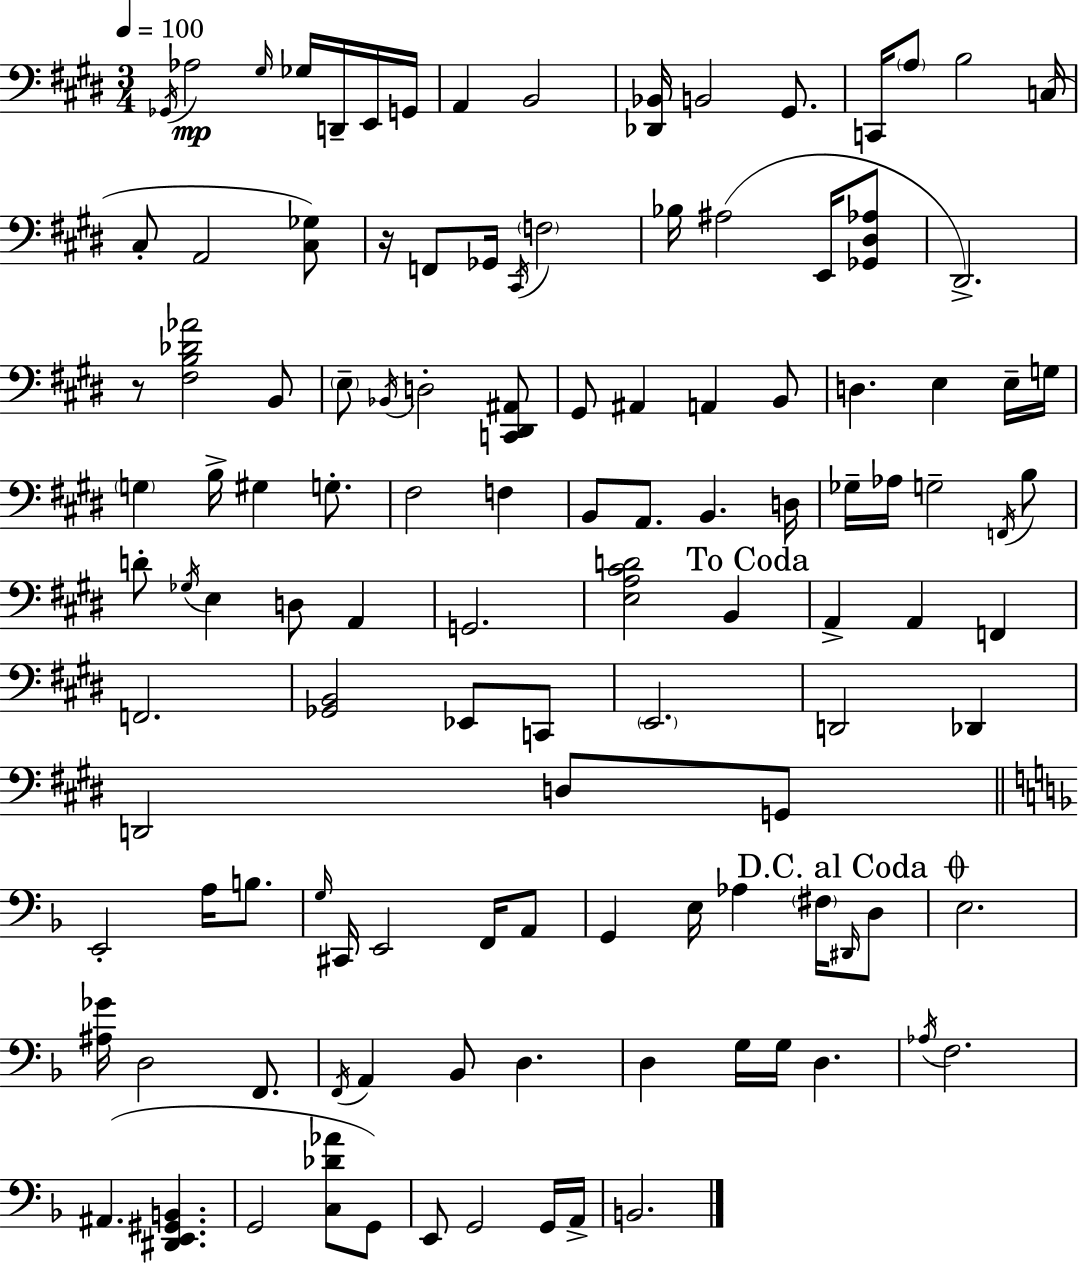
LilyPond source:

{
  \clef bass
  \numericTimeSignature
  \time 3/4
  \key e \major
  \tempo 4 = 100
  \acciaccatura { ges,16 }\mp aes2 \grace { gis16 } ges16 d,16-- e,16 g,16 | a,4 b,2 | <des, bes,>16 b,2 gis,8. | c,16 \parenthesize a8 b2 c16( | \break cis8-. a,2 <cis ges>8) | r16 f,8 ges,16 \acciaccatura { cis,16 } \parenthesize f2 | bes16 ais2( e,16 <ges, dis aes>8 | dis,2.->) | \break r8 <fis b des' aes'>2 b,8 | \parenthesize e8-- \acciaccatura { bes,16 } d2-. <c, dis, ais,>8 | gis,8 ais,4 a,4 b,8 | d4. e4 e16-- g16 | \break \parenthesize g4 b16-> gis4 g8.-. | fis2 f4 | b,8 a,8. b,4. d16 | ges16-- aes16 g2-- \acciaccatura { f,16 } b8 | \break d'8-. \acciaccatura { ges16 } e4 d8 a,4 | g,2. | <e a cis' d'>2 b,4 | \once \override Score.RehearsalMark.break-visibility = #begin-of-line-invisible \once \override Score.RehearsalMark.self-alignment-X = #RIGHT \mark "To Coda" a,4-> a,4 f,4 | \break f,2. | <ges, b,>2 ees,8 c,8 | \parenthesize e,2. | d,2 des,4 | \break d,2 d8 g,8 | \bar "||" \break \key f \major e,2-. a16 b8. | \grace { g16 } cis,16 e,2 f,16 a,8 | g,4 e16 aes4 \parenthesize fis16 \grace { dis,16 } d8 | \once \override Score.RehearsalMark.break-visibility = #begin-of-line-invisible \once \override Score.RehearsalMark.self-alignment-X = #RIGHT \mark "D.C. al Coda" <>^\markup { \musicglyph "scripts.coda" } e2. | \break <ais ges'>16 d2 f,8. | \acciaccatura { f,16 } a,4 bes,8 d4. | d4 g16 g16 d4. | \acciaccatura { aes16 } f2. | \break ais,4.( <dis, e, gis, b,>4. | g,2 <c des' aes'>8 g,8) | e,8 g,2 g,16 a,16-> | b,2. | \break \bar "|."
}